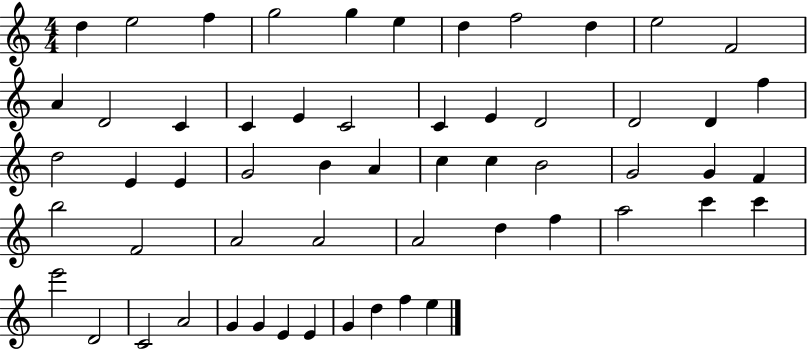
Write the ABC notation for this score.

X:1
T:
M:4/4
L:1/8
K:C
d2 e4 f2 | g4 g2 e2 | d2 f4 d2 | e4 F4 |
A2 D4 C2 | C2 E2 C4 | C2 E2 D4 | D4 D2 f2 |
d4 E2 E2 | G4 B2 A2 | c2 c2 B4 | G4 G2 F2 |
b4 F4 | A4 A4 | A4 d2 f2 | a4 c'2 c'2 |
e'4 D4 | C4 A4 | G2 G2 E2 E2 | G2 d2 f2 e2 |]